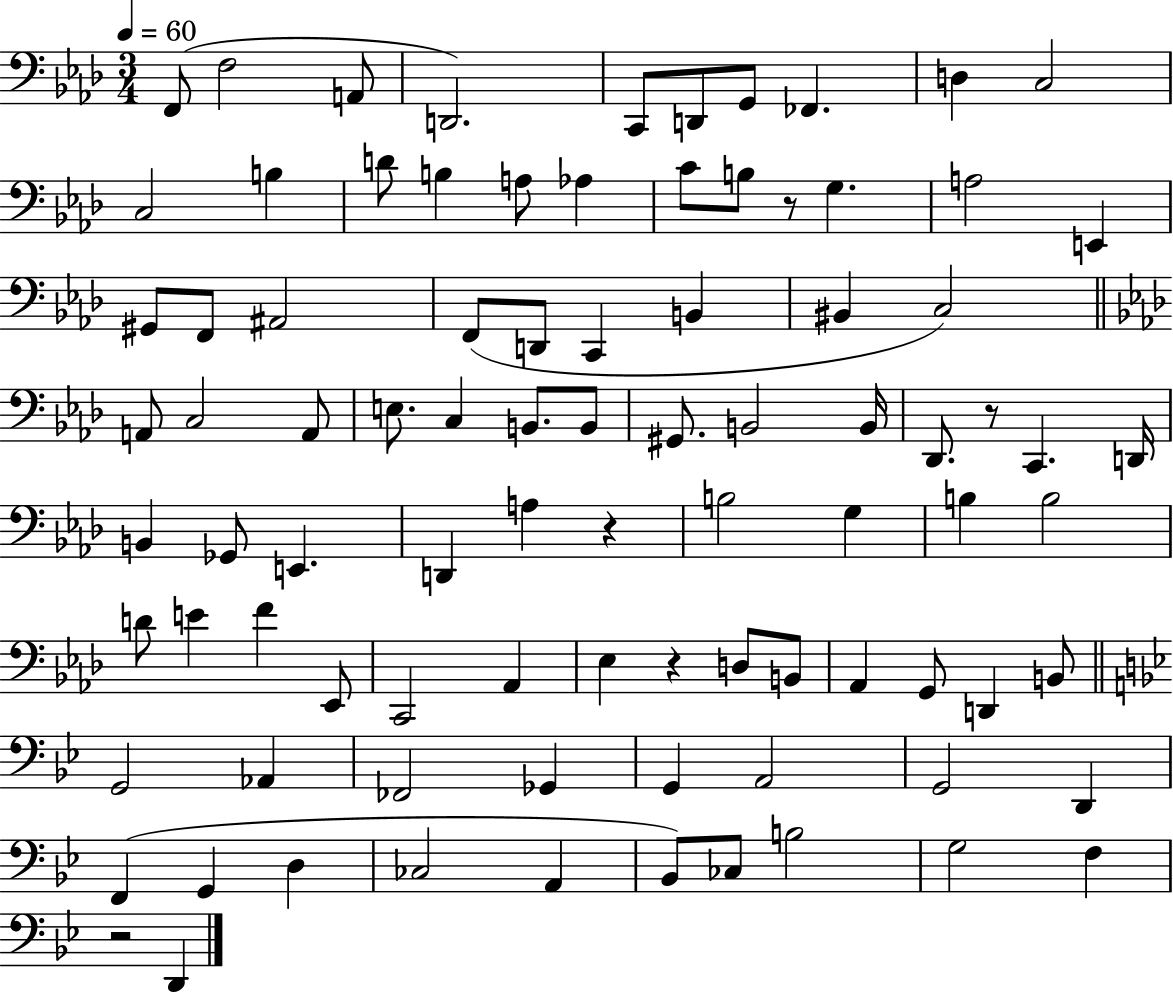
{
  \clef bass
  \numericTimeSignature
  \time 3/4
  \key aes \major
  \tempo 4 = 60
  f,8( f2 a,8 | d,2.) | c,8 d,8 g,8 fes,4. | d4 c2 | \break c2 b4 | d'8 b4 a8 aes4 | c'8 b8 r8 g4. | a2 e,4 | \break gis,8 f,8 ais,2 | f,8( d,8 c,4 b,4 | bis,4 c2) | \bar "||" \break \key aes \major a,8 c2 a,8 | e8. c4 b,8. b,8 | gis,8. b,2 b,16 | des,8. r8 c,4. d,16 | \break b,4 ges,8 e,4. | d,4 a4 r4 | b2 g4 | b4 b2 | \break d'8 e'4 f'4 ees,8 | c,2 aes,4 | ees4 r4 d8 b,8 | aes,4 g,8 d,4 b,8 | \break \bar "||" \break \key bes \major g,2 aes,4 | fes,2 ges,4 | g,4 a,2 | g,2 d,4 | \break f,4( g,4 d4 | ces2 a,4 | bes,8) ces8 b2 | g2 f4 | \break r2 d,4 | \bar "|."
}